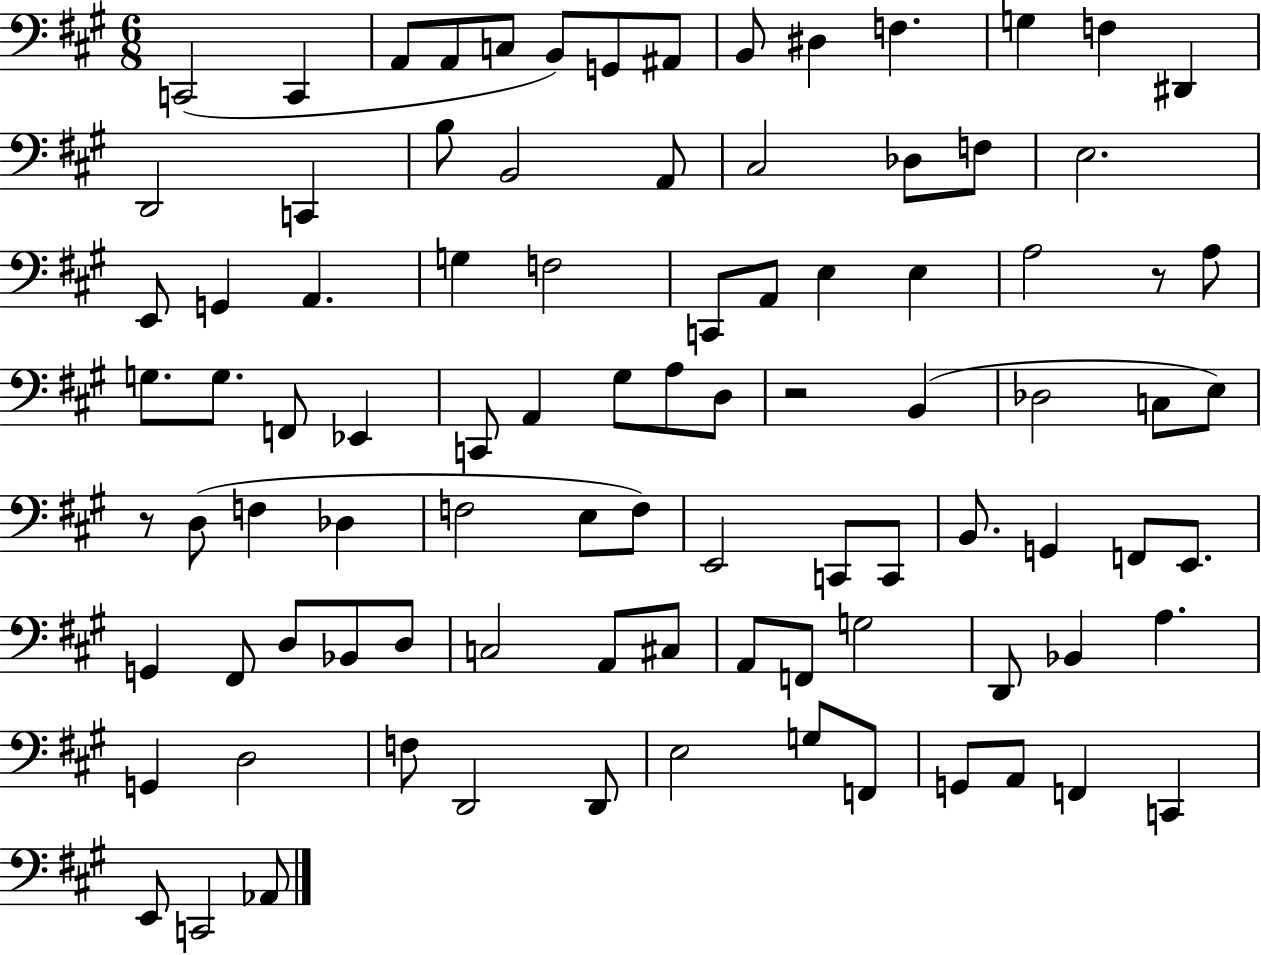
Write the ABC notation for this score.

X:1
T:
M:6/8
L:1/8
K:A clef=bass
(=C,,4 =C,,2 | A,, A,, =C, B,,) =G,, ^A,, | B,, ^D,2 =F,3 | =G,2 =F,2 ^D,,2 |
D,,4 =C,,2 | B, B,,4 A,, | C,4 _D, =F, | E,6 |
E,, =G,,2 A,,3 | =G,2 =F,4 | =C,, A,, E,2 E,2 | A,4 z A, |
=G,3/2 =G,3/2 =F,, _E,,2 | =C,, A,,2 G, A, D, | z4 (B,,2 | _D,4 =C, E,) |
z (D, =F,2 _D,2 | =F,4 E, =F,) | E,,4 =C,, =C,, | B,,3/2 =G,,2 =F,, E,,3/2 |
=G,,2 F,, D, _B,, D, | =C,4 A,, ^C, | A,, =F,, =G,4 | D,, _B,,2 A,3 |
=G,,2 D,4 | =F, D,,4 D,, | E,4 =G, =F,, | =G,, A,, =F,,2 =C,,2 |
E,, =C,,4 _A,, |]